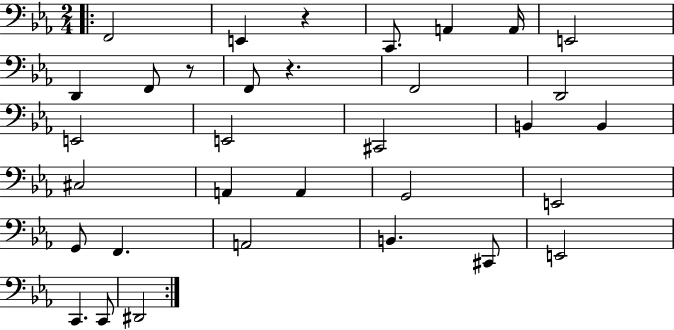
F2/h E2/q R/q C2/e. A2/q A2/s E2/h D2/q F2/e R/e F2/e R/q. F2/h D2/h E2/h E2/h C#2/h B2/q B2/q C#3/h A2/q A2/q G2/h E2/h G2/e F2/q. A2/h B2/q. C#2/e E2/h C2/q. C2/e D#2/h